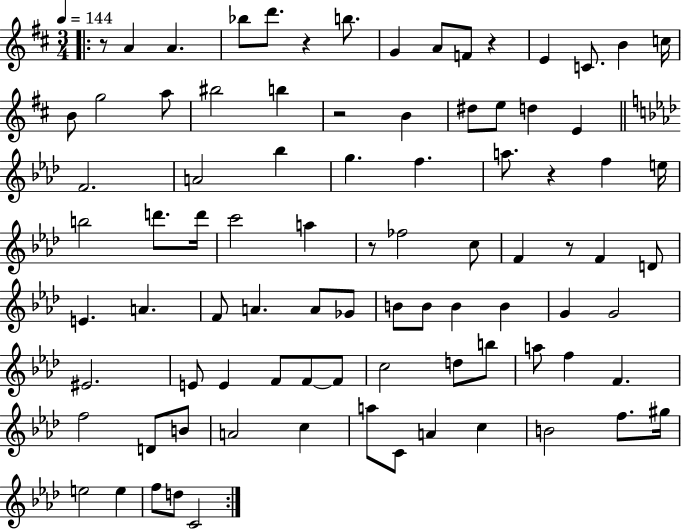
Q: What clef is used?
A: treble